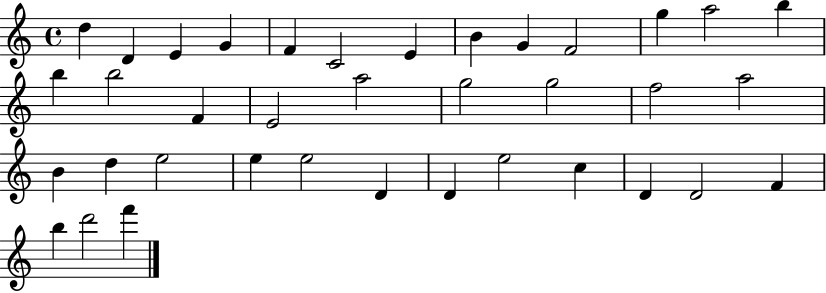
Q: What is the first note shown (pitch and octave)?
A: D5